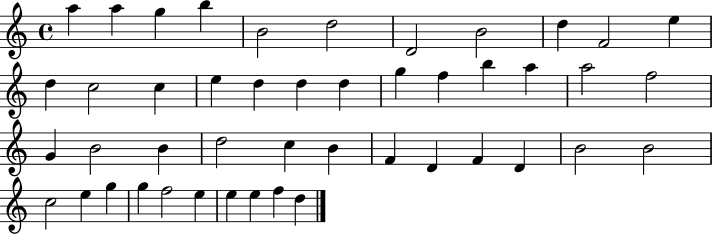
{
  \clef treble
  \time 4/4
  \defaultTimeSignature
  \key c \major
  a''4 a''4 g''4 b''4 | b'2 d''2 | d'2 b'2 | d''4 f'2 e''4 | \break d''4 c''2 c''4 | e''4 d''4 d''4 d''4 | g''4 f''4 b''4 a''4 | a''2 f''2 | \break g'4 b'2 b'4 | d''2 c''4 b'4 | f'4 d'4 f'4 d'4 | b'2 b'2 | \break c''2 e''4 g''4 | g''4 f''2 e''4 | e''4 e''4 f''4 d''4 | \bar "|."
}